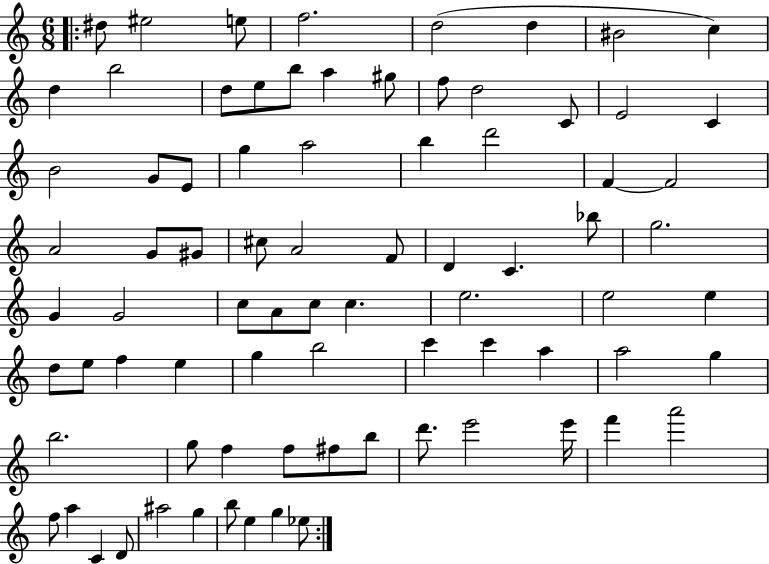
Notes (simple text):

D#5/e E#5/h E5/e F5/h. D5/h D5/q B#4/h C5/q D5/q B5/h D5/e E5/e B5/e A5/q G#5/e F5/e D5/h C4/e E4/h C4/q B4/h G4/e E4/e G5/q A5/h B5/q D6/h F4/q F4/h A4/h G4/e G#4/e C#5/e A4/h F4/e D4/q C4/q. Bb5/e G5/h. G4/q G4/h C5/e A4/e C5/e C5/q. E5/h. E5/h E5/q D5/e E5/e F5/q E5/q G5/q B5/h C6/q C6/q A5/q A5/h G5/q B5/h. G5/e F5/q F5/e F#5/e B5/e D6/e. E6/h E6/s F6/q A6/h F5/e A5/q C4/q D4/e A#5/h G5/q B5/e E5/q G5/q Eb5/e